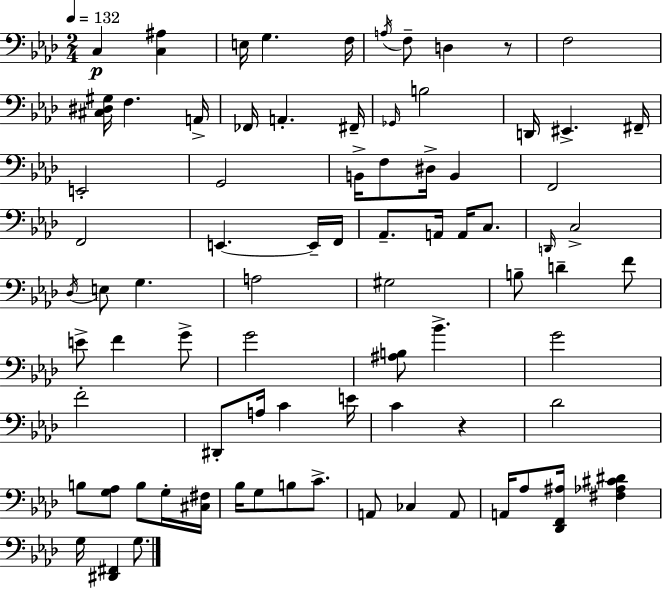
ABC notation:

X:1
T:
M:2/4
L:1/8
Q:1/4=132
K:Ab clef=bass
!p!C,2 [C,^A,]2 | =E,/2 G,3 F,/2 | {/=A,/2} !tenuto!F, =D,2 z | F,4 |
[^C,^D,^G,]/2 F,3 !accent!=A,,/2 | _F,,/2 .=A,,3 !tenuto!^F,,/2 | {_G,,/2} =B,4 | =D,,/2 !accent!^E,,3 !tenuto!^F,,/2 |
.=E,,4 | G,,4 | !accent!=B,,/2 F, !accent!^D,/2 =B,,2 | F,,4 |
F,,4 | =E,,3- !tenuto!=E,,/2 F,,/2 | !tenuto!A,,3/2 =A,,/2 =A,,/2 C,3/2 | {=D,,/2} !accent!C,4 |
{/D,/2} =E, G,3 | =A,4 | ^G,4 | !tenuto!=B, !tenuto!=D2 F |
!accent!=E F2 !accent!G | G4 | [^A,=B,] !accent!_B3 | G4 |
.F4 | .^D,, =A,/2 C2 =E/2 | C2 z2 | D4 |
=B, [G,A,] =B, .G,/2 [^C,^F,]/2 | B,/2 G, =B, !accent!C3/2 | =A,, _C,2 =A,, | =A,,/2 _A, [D,,F,,^A,]/2 [^F,_A,^C^D]2 |
G,/2 [^D,,^F,,]2 G,3/2 |]